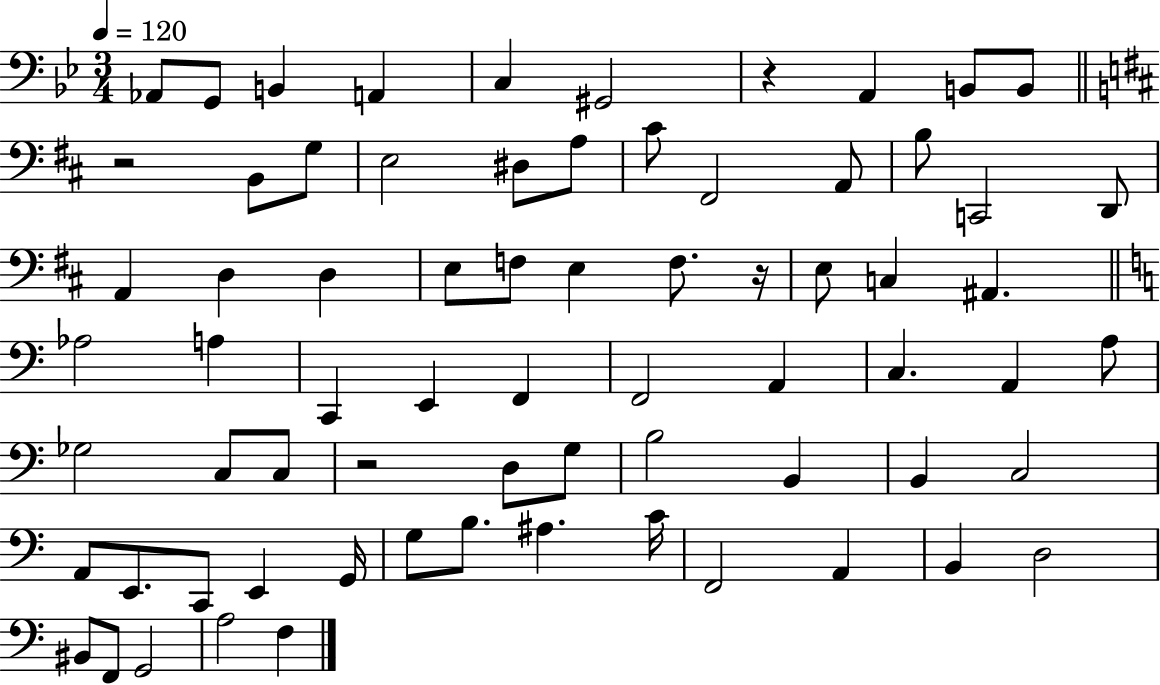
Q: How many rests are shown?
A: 4